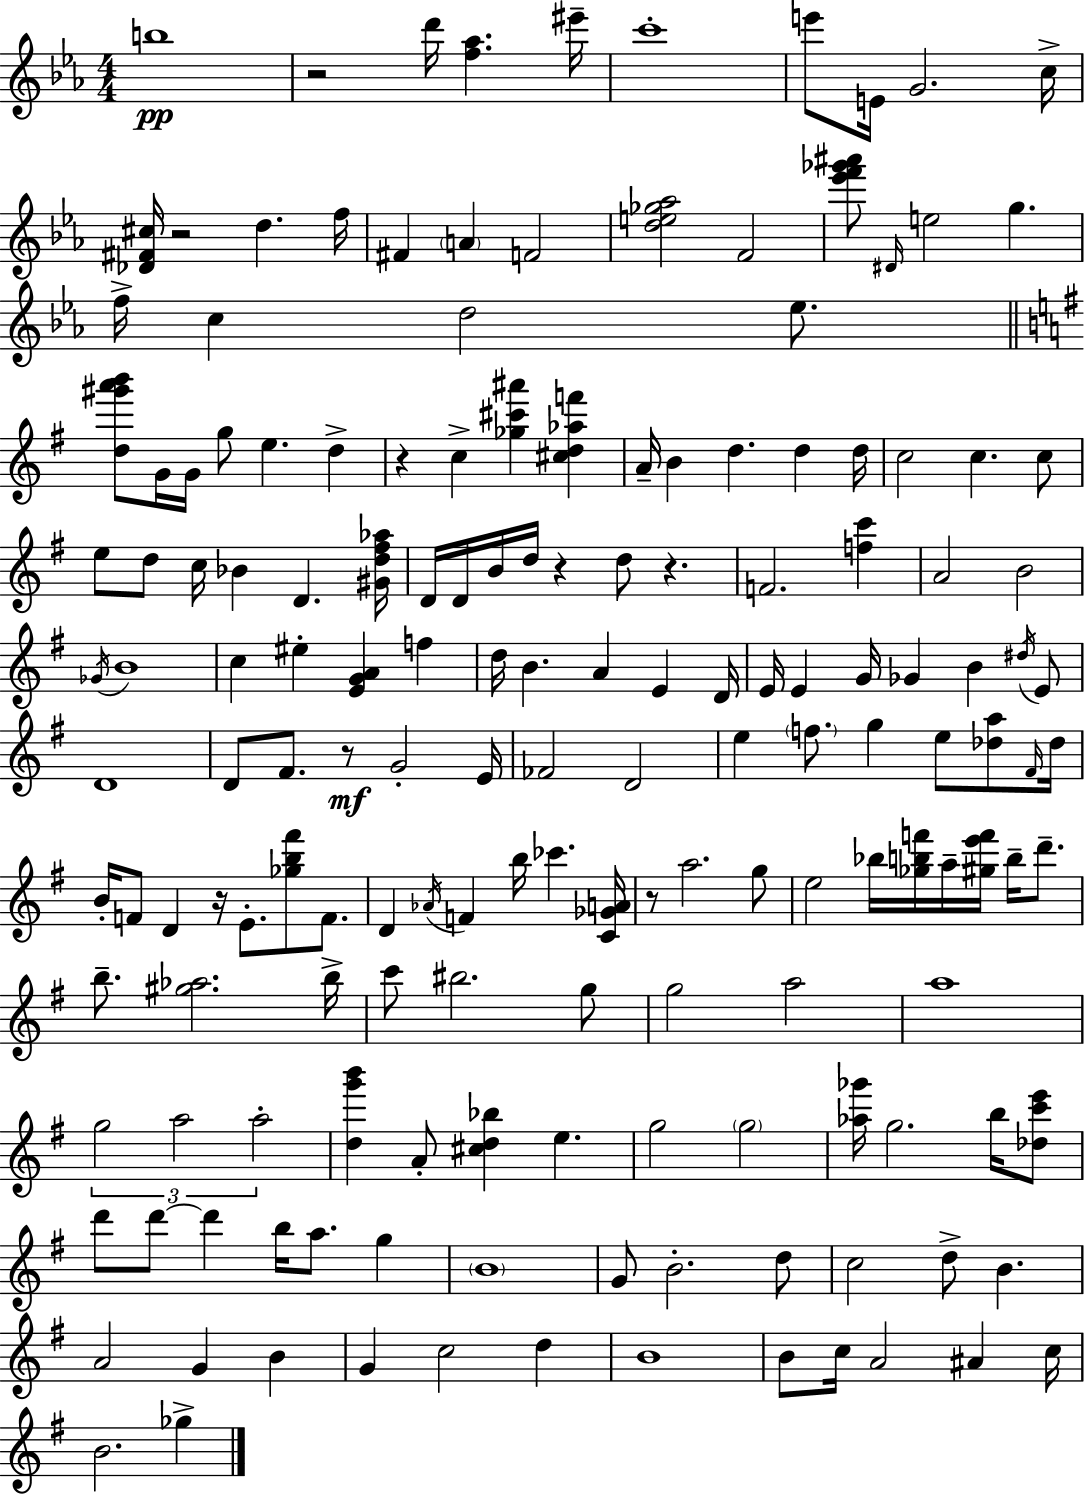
X:1
T:
M:4/4
L:1/8
K:Cm
!pp!=b8 | z4 d'/2 [fa]3 !tenuto!^e'/2 | .c'8 | =e' =E/2 G6 !accent!c/2 |
[_D^F^c]/2 z4 =d3 =f/2 | ^F2 =A2 =F4 | [d=e_ga]4 F4 | [e'f'_g'^a'] {^D/2} =e4 =g3 |
!accent!f/2 c2 d4 e3/2 ||
K:G
[d^g'a'b'] =G/2 =G/2 =g e3 !accent!d2 | z2 !accent!c2 [_g^c'^a']2 [^cd_a=f']2 | !tenuto!A/2 B2 d3 d2 d/2 | c4 c3 c |
e d c/2 _B2 D3 [^Gdf_a]/2 | D/2 D/2 B/2 d/2 z2 d z3 | =F6 [=fc']2 | A4 B4 |
{/_G/2} B8 | c2 .^e2 [=EGA]2 =f2 | d/2 B3 A2 E2 D/2 | E/2 E2 G/2 _G2 B2 {/^d/2} E |
D8 | D F3/2 !mf!z .G4 E/2 | _F4 D4 | e2 =f3/2 g2 e [_da] {^F/2} _d/2 |
.B/2 =F D2 z/2 .E3/2 [_gb^f'] =F3/2 | D2 {/_A/2} =F2 b/2 _c'3 [=C_G=A]/2 | z a6 g | e4 _b/2 [_g=b=f']/2 !tenuto!a/2 [^ge'=f']/2 !tenuto!=b/2 !tenuto!d'3/2 |
!tenuto!b3/2 [^g_a]6 !accent!b/2 | c' ^b6 g | g4 a4 | a8 |
(3g4 a4 .a4 | [dg'b']2 .A [^cd_b]2 e3 | g4 g4 | [_a_g']/2 =g6 b/2 [_dc'e'] |
d' d'- d'2 b/2 a3/2 g2 | B8 | G .B6 d | c4 !accent!d B3 |
A4 G2 B2 | G2 c4 d2 | B8 | B c/2 A4 ^A2 c/2 |
B6 !accent!_g2 |]